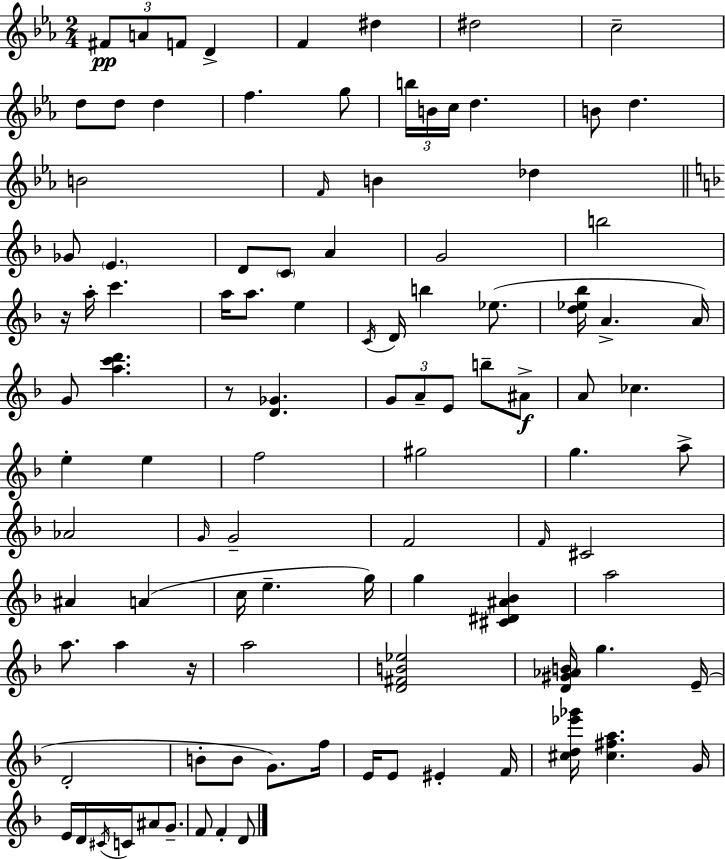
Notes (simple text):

3(F#4/e A4/e F4/e) D4/q F4/q D#5/q D#5/h C5/h D5/e D5/e D5/q F5/q. G5/e 3(B5/s B4/s C5/s) D5/q. B4/e D5/q. B4/h {F4/s} B4/q Db5/q Gb4/e E4/q. D4/e C4/e A4/q G4/h B5/h R/s A5/s C6/q. A5/s A5/e. E5/q {C4/s} D4/s B5/q Eb5/e. [D5,Eb5,Bb5]/s A4/q. A4/s G4/e [A5,C6,D6]/q. R/e [D4,Gb4]/q. 3(G4/e A4/e E4/e) B5/e A#4/e A4/e Cb5/q. E5/q E5/q F5/h G#5/h G5/q. A5/e Ab4/h {G4/s} G4/h F4/h {F4/s} C#4/h A#4/q A4/q C5/s E5/q. G5/s G5/q [C#4,D#4,A#4,Bb4]/q A5/h A5/e. A5/q R/s A5/h [D4,F#4,B4,Eb5]/h [D4,G#4,Ab4,B4]/s G5/q. E4/s D4/h B4/e B4/e G4/e. F5/s E4/s E4/e E#4/q F4/s [C#5,D5,Eb6,Gb6]/s [C#5,F#5,A5]/q. G4/s E4/s D4/s {C#4/s} C4/s A#4/e G4/e. F4/e F4/q D4/e